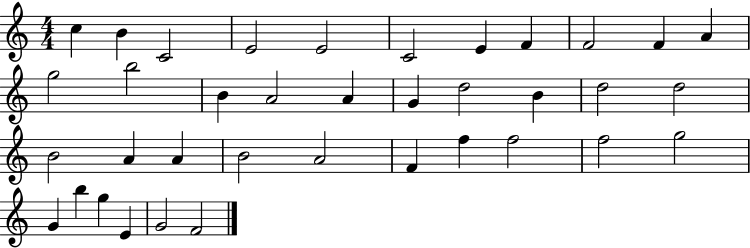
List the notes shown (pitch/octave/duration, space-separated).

C5/q B4/q C4/h E4/h E4/h C4/h E4/q F4/q F4/h F4/q A4/q G5/h B5/h B4/q A4/h A4/q G4/q D5/h B4/q D5/h D5/h B4/h A4/q A4/q B4/h A4/h F4/q F5/q F5/h F5/h G5/h G4/q B5/q G5/q E4/q G4/h F4/h